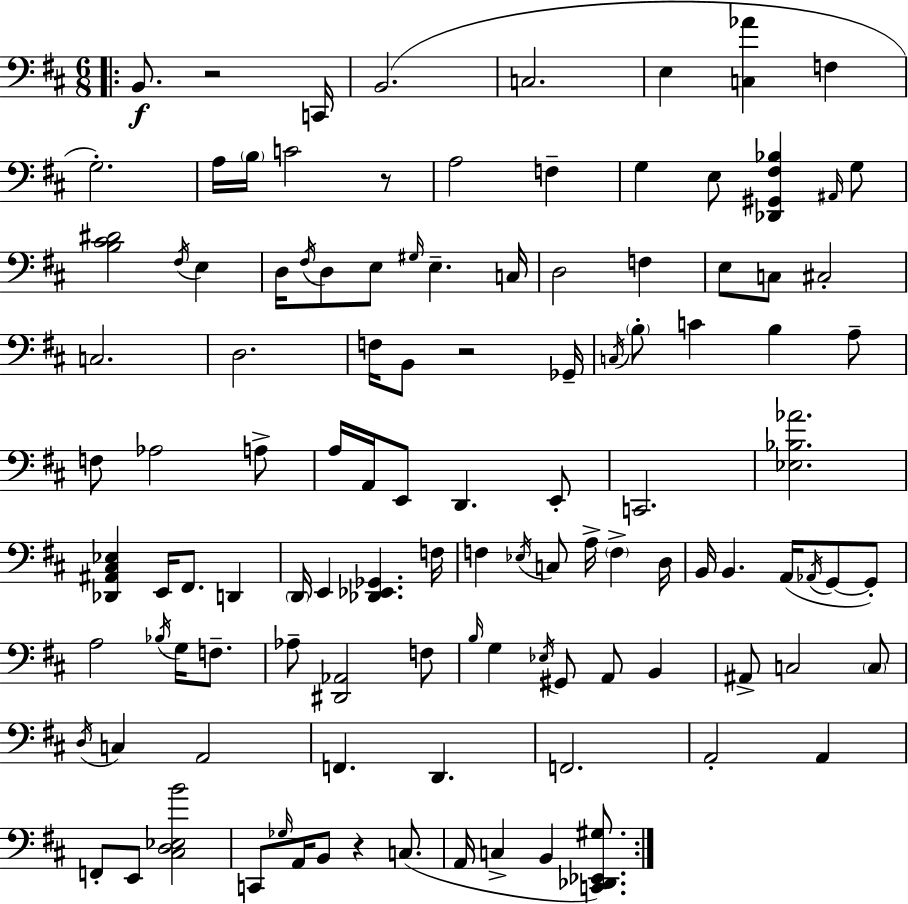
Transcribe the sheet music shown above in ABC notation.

X:1
T:
M:6/8
L:1/8
K:D clef=bass
|: !f!B,,3/2 z4 =C,,/2 | (B,,6 | =C,6 | E,2 [=C,_A]2 =F,2 |
.G,6) | A,/2 B,/2 =C4 z | A,4 !tenuto!=F,2 | G,2 E, [_D,,^G,,F,_B,]2 {^A,,/2} =G, |
[B,C^D]4 {/F,/2} E,2 | D,/2 {/F,/2} D, E, {^G,/2} !tenuto!E,3 =C,/2 | D,4 =F,2 | E, =C, .^C,4 |
=C,6 | D,6 | =F,/2 B,, z4 !tenuto!_G,,/2 | {/=C,/2} .B, =C2 B,2 !tenuto!A, |
=F, _A,4 !accent!=A, | A,/2 A,,/2 E,, D,,3 .E,, | =C,,6 | [_E,_B,_A]6 |
[_D,,^A,,C,_E,]2 =E,,/2 F,,3/2 =D,,2 | D,,/2 E,,2 [_D,,_E,,_G,,]3 =F,/2 | =F,2 {/_E,/2} =C, !accent!A,/2 !accent!=F,2 D,/2 | B,,/2 B,,3 (A,,/2 {/_A,,/2} G,,- .G,,) |
A,4 {/_B,/2} G,/2 !tenuto!=F,3/2 | !tenuto!_A, [^D,,_A,,]4 =F, | {B,/2} G,2 {/_E,/2} ^G,, A,, B,,2 | !accent!^A,, =C,4 =C, |
{/D,/2} =C,2 A,,4 | =F,,3 D,,3 | =F,,6 | .A,,4 A,,2 |
.=F,, E,, [C,D,_E,B]4 | =C,, {_G,/2} A,,/2 B,, z2 (=C,3/2 | A,,/2 !accent!=C,2 B,,2 [=C,,_D,,_E,,^G,]3/2) :|